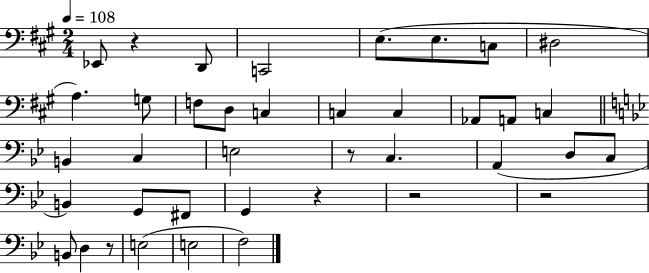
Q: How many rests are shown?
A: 6